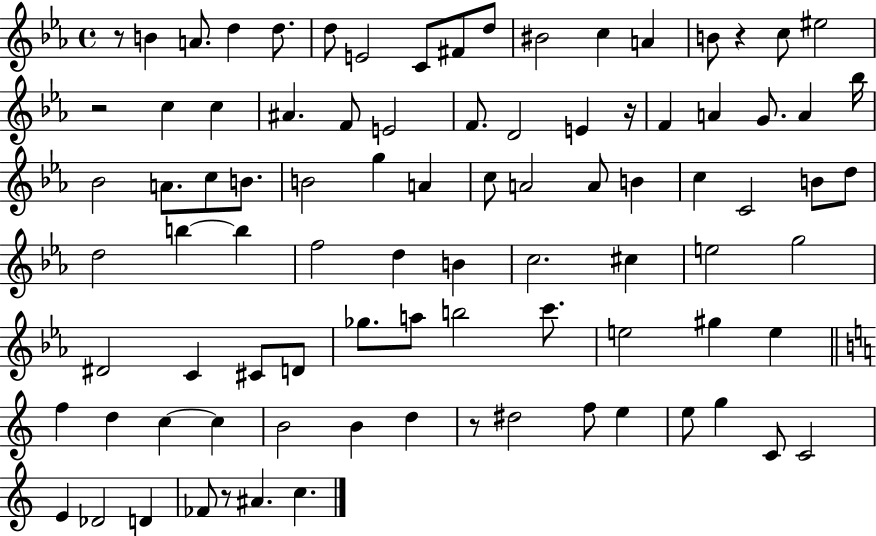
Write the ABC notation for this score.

X:1
T:
M:C
L:1/8
K:Eb
z =B2 =A3/2 d2 d3/2 | d =E4 C ^F d | ^B4 c2 =A2 | =B z2 c ^e4 |
z4 c2 c2 | ^A3 F =E4 | F3/2 D4 =E2 z/2 | F2 =A2 G3/2 =A2 b/2 |
B4 =A3/2 c =B3/2 | =B4 g2 =A2 | c =A4 =A =B2 | c2 C4 =B d |
d4 =b2- =b2 | f4 d2 =B2 | c6 ^c2 | =e4 g4 |
^D4 C2 ^C =D | _g3/2 =a =b4 c'3/2 | =e4 ^g2 =e2 ||
K:C
f2 d2 c2- c2 | B4 B2 d2 | z ^d4 f e2 | e g2 C C4 |
E2 _D4 =D2 | _F z ^A3 c3 |]